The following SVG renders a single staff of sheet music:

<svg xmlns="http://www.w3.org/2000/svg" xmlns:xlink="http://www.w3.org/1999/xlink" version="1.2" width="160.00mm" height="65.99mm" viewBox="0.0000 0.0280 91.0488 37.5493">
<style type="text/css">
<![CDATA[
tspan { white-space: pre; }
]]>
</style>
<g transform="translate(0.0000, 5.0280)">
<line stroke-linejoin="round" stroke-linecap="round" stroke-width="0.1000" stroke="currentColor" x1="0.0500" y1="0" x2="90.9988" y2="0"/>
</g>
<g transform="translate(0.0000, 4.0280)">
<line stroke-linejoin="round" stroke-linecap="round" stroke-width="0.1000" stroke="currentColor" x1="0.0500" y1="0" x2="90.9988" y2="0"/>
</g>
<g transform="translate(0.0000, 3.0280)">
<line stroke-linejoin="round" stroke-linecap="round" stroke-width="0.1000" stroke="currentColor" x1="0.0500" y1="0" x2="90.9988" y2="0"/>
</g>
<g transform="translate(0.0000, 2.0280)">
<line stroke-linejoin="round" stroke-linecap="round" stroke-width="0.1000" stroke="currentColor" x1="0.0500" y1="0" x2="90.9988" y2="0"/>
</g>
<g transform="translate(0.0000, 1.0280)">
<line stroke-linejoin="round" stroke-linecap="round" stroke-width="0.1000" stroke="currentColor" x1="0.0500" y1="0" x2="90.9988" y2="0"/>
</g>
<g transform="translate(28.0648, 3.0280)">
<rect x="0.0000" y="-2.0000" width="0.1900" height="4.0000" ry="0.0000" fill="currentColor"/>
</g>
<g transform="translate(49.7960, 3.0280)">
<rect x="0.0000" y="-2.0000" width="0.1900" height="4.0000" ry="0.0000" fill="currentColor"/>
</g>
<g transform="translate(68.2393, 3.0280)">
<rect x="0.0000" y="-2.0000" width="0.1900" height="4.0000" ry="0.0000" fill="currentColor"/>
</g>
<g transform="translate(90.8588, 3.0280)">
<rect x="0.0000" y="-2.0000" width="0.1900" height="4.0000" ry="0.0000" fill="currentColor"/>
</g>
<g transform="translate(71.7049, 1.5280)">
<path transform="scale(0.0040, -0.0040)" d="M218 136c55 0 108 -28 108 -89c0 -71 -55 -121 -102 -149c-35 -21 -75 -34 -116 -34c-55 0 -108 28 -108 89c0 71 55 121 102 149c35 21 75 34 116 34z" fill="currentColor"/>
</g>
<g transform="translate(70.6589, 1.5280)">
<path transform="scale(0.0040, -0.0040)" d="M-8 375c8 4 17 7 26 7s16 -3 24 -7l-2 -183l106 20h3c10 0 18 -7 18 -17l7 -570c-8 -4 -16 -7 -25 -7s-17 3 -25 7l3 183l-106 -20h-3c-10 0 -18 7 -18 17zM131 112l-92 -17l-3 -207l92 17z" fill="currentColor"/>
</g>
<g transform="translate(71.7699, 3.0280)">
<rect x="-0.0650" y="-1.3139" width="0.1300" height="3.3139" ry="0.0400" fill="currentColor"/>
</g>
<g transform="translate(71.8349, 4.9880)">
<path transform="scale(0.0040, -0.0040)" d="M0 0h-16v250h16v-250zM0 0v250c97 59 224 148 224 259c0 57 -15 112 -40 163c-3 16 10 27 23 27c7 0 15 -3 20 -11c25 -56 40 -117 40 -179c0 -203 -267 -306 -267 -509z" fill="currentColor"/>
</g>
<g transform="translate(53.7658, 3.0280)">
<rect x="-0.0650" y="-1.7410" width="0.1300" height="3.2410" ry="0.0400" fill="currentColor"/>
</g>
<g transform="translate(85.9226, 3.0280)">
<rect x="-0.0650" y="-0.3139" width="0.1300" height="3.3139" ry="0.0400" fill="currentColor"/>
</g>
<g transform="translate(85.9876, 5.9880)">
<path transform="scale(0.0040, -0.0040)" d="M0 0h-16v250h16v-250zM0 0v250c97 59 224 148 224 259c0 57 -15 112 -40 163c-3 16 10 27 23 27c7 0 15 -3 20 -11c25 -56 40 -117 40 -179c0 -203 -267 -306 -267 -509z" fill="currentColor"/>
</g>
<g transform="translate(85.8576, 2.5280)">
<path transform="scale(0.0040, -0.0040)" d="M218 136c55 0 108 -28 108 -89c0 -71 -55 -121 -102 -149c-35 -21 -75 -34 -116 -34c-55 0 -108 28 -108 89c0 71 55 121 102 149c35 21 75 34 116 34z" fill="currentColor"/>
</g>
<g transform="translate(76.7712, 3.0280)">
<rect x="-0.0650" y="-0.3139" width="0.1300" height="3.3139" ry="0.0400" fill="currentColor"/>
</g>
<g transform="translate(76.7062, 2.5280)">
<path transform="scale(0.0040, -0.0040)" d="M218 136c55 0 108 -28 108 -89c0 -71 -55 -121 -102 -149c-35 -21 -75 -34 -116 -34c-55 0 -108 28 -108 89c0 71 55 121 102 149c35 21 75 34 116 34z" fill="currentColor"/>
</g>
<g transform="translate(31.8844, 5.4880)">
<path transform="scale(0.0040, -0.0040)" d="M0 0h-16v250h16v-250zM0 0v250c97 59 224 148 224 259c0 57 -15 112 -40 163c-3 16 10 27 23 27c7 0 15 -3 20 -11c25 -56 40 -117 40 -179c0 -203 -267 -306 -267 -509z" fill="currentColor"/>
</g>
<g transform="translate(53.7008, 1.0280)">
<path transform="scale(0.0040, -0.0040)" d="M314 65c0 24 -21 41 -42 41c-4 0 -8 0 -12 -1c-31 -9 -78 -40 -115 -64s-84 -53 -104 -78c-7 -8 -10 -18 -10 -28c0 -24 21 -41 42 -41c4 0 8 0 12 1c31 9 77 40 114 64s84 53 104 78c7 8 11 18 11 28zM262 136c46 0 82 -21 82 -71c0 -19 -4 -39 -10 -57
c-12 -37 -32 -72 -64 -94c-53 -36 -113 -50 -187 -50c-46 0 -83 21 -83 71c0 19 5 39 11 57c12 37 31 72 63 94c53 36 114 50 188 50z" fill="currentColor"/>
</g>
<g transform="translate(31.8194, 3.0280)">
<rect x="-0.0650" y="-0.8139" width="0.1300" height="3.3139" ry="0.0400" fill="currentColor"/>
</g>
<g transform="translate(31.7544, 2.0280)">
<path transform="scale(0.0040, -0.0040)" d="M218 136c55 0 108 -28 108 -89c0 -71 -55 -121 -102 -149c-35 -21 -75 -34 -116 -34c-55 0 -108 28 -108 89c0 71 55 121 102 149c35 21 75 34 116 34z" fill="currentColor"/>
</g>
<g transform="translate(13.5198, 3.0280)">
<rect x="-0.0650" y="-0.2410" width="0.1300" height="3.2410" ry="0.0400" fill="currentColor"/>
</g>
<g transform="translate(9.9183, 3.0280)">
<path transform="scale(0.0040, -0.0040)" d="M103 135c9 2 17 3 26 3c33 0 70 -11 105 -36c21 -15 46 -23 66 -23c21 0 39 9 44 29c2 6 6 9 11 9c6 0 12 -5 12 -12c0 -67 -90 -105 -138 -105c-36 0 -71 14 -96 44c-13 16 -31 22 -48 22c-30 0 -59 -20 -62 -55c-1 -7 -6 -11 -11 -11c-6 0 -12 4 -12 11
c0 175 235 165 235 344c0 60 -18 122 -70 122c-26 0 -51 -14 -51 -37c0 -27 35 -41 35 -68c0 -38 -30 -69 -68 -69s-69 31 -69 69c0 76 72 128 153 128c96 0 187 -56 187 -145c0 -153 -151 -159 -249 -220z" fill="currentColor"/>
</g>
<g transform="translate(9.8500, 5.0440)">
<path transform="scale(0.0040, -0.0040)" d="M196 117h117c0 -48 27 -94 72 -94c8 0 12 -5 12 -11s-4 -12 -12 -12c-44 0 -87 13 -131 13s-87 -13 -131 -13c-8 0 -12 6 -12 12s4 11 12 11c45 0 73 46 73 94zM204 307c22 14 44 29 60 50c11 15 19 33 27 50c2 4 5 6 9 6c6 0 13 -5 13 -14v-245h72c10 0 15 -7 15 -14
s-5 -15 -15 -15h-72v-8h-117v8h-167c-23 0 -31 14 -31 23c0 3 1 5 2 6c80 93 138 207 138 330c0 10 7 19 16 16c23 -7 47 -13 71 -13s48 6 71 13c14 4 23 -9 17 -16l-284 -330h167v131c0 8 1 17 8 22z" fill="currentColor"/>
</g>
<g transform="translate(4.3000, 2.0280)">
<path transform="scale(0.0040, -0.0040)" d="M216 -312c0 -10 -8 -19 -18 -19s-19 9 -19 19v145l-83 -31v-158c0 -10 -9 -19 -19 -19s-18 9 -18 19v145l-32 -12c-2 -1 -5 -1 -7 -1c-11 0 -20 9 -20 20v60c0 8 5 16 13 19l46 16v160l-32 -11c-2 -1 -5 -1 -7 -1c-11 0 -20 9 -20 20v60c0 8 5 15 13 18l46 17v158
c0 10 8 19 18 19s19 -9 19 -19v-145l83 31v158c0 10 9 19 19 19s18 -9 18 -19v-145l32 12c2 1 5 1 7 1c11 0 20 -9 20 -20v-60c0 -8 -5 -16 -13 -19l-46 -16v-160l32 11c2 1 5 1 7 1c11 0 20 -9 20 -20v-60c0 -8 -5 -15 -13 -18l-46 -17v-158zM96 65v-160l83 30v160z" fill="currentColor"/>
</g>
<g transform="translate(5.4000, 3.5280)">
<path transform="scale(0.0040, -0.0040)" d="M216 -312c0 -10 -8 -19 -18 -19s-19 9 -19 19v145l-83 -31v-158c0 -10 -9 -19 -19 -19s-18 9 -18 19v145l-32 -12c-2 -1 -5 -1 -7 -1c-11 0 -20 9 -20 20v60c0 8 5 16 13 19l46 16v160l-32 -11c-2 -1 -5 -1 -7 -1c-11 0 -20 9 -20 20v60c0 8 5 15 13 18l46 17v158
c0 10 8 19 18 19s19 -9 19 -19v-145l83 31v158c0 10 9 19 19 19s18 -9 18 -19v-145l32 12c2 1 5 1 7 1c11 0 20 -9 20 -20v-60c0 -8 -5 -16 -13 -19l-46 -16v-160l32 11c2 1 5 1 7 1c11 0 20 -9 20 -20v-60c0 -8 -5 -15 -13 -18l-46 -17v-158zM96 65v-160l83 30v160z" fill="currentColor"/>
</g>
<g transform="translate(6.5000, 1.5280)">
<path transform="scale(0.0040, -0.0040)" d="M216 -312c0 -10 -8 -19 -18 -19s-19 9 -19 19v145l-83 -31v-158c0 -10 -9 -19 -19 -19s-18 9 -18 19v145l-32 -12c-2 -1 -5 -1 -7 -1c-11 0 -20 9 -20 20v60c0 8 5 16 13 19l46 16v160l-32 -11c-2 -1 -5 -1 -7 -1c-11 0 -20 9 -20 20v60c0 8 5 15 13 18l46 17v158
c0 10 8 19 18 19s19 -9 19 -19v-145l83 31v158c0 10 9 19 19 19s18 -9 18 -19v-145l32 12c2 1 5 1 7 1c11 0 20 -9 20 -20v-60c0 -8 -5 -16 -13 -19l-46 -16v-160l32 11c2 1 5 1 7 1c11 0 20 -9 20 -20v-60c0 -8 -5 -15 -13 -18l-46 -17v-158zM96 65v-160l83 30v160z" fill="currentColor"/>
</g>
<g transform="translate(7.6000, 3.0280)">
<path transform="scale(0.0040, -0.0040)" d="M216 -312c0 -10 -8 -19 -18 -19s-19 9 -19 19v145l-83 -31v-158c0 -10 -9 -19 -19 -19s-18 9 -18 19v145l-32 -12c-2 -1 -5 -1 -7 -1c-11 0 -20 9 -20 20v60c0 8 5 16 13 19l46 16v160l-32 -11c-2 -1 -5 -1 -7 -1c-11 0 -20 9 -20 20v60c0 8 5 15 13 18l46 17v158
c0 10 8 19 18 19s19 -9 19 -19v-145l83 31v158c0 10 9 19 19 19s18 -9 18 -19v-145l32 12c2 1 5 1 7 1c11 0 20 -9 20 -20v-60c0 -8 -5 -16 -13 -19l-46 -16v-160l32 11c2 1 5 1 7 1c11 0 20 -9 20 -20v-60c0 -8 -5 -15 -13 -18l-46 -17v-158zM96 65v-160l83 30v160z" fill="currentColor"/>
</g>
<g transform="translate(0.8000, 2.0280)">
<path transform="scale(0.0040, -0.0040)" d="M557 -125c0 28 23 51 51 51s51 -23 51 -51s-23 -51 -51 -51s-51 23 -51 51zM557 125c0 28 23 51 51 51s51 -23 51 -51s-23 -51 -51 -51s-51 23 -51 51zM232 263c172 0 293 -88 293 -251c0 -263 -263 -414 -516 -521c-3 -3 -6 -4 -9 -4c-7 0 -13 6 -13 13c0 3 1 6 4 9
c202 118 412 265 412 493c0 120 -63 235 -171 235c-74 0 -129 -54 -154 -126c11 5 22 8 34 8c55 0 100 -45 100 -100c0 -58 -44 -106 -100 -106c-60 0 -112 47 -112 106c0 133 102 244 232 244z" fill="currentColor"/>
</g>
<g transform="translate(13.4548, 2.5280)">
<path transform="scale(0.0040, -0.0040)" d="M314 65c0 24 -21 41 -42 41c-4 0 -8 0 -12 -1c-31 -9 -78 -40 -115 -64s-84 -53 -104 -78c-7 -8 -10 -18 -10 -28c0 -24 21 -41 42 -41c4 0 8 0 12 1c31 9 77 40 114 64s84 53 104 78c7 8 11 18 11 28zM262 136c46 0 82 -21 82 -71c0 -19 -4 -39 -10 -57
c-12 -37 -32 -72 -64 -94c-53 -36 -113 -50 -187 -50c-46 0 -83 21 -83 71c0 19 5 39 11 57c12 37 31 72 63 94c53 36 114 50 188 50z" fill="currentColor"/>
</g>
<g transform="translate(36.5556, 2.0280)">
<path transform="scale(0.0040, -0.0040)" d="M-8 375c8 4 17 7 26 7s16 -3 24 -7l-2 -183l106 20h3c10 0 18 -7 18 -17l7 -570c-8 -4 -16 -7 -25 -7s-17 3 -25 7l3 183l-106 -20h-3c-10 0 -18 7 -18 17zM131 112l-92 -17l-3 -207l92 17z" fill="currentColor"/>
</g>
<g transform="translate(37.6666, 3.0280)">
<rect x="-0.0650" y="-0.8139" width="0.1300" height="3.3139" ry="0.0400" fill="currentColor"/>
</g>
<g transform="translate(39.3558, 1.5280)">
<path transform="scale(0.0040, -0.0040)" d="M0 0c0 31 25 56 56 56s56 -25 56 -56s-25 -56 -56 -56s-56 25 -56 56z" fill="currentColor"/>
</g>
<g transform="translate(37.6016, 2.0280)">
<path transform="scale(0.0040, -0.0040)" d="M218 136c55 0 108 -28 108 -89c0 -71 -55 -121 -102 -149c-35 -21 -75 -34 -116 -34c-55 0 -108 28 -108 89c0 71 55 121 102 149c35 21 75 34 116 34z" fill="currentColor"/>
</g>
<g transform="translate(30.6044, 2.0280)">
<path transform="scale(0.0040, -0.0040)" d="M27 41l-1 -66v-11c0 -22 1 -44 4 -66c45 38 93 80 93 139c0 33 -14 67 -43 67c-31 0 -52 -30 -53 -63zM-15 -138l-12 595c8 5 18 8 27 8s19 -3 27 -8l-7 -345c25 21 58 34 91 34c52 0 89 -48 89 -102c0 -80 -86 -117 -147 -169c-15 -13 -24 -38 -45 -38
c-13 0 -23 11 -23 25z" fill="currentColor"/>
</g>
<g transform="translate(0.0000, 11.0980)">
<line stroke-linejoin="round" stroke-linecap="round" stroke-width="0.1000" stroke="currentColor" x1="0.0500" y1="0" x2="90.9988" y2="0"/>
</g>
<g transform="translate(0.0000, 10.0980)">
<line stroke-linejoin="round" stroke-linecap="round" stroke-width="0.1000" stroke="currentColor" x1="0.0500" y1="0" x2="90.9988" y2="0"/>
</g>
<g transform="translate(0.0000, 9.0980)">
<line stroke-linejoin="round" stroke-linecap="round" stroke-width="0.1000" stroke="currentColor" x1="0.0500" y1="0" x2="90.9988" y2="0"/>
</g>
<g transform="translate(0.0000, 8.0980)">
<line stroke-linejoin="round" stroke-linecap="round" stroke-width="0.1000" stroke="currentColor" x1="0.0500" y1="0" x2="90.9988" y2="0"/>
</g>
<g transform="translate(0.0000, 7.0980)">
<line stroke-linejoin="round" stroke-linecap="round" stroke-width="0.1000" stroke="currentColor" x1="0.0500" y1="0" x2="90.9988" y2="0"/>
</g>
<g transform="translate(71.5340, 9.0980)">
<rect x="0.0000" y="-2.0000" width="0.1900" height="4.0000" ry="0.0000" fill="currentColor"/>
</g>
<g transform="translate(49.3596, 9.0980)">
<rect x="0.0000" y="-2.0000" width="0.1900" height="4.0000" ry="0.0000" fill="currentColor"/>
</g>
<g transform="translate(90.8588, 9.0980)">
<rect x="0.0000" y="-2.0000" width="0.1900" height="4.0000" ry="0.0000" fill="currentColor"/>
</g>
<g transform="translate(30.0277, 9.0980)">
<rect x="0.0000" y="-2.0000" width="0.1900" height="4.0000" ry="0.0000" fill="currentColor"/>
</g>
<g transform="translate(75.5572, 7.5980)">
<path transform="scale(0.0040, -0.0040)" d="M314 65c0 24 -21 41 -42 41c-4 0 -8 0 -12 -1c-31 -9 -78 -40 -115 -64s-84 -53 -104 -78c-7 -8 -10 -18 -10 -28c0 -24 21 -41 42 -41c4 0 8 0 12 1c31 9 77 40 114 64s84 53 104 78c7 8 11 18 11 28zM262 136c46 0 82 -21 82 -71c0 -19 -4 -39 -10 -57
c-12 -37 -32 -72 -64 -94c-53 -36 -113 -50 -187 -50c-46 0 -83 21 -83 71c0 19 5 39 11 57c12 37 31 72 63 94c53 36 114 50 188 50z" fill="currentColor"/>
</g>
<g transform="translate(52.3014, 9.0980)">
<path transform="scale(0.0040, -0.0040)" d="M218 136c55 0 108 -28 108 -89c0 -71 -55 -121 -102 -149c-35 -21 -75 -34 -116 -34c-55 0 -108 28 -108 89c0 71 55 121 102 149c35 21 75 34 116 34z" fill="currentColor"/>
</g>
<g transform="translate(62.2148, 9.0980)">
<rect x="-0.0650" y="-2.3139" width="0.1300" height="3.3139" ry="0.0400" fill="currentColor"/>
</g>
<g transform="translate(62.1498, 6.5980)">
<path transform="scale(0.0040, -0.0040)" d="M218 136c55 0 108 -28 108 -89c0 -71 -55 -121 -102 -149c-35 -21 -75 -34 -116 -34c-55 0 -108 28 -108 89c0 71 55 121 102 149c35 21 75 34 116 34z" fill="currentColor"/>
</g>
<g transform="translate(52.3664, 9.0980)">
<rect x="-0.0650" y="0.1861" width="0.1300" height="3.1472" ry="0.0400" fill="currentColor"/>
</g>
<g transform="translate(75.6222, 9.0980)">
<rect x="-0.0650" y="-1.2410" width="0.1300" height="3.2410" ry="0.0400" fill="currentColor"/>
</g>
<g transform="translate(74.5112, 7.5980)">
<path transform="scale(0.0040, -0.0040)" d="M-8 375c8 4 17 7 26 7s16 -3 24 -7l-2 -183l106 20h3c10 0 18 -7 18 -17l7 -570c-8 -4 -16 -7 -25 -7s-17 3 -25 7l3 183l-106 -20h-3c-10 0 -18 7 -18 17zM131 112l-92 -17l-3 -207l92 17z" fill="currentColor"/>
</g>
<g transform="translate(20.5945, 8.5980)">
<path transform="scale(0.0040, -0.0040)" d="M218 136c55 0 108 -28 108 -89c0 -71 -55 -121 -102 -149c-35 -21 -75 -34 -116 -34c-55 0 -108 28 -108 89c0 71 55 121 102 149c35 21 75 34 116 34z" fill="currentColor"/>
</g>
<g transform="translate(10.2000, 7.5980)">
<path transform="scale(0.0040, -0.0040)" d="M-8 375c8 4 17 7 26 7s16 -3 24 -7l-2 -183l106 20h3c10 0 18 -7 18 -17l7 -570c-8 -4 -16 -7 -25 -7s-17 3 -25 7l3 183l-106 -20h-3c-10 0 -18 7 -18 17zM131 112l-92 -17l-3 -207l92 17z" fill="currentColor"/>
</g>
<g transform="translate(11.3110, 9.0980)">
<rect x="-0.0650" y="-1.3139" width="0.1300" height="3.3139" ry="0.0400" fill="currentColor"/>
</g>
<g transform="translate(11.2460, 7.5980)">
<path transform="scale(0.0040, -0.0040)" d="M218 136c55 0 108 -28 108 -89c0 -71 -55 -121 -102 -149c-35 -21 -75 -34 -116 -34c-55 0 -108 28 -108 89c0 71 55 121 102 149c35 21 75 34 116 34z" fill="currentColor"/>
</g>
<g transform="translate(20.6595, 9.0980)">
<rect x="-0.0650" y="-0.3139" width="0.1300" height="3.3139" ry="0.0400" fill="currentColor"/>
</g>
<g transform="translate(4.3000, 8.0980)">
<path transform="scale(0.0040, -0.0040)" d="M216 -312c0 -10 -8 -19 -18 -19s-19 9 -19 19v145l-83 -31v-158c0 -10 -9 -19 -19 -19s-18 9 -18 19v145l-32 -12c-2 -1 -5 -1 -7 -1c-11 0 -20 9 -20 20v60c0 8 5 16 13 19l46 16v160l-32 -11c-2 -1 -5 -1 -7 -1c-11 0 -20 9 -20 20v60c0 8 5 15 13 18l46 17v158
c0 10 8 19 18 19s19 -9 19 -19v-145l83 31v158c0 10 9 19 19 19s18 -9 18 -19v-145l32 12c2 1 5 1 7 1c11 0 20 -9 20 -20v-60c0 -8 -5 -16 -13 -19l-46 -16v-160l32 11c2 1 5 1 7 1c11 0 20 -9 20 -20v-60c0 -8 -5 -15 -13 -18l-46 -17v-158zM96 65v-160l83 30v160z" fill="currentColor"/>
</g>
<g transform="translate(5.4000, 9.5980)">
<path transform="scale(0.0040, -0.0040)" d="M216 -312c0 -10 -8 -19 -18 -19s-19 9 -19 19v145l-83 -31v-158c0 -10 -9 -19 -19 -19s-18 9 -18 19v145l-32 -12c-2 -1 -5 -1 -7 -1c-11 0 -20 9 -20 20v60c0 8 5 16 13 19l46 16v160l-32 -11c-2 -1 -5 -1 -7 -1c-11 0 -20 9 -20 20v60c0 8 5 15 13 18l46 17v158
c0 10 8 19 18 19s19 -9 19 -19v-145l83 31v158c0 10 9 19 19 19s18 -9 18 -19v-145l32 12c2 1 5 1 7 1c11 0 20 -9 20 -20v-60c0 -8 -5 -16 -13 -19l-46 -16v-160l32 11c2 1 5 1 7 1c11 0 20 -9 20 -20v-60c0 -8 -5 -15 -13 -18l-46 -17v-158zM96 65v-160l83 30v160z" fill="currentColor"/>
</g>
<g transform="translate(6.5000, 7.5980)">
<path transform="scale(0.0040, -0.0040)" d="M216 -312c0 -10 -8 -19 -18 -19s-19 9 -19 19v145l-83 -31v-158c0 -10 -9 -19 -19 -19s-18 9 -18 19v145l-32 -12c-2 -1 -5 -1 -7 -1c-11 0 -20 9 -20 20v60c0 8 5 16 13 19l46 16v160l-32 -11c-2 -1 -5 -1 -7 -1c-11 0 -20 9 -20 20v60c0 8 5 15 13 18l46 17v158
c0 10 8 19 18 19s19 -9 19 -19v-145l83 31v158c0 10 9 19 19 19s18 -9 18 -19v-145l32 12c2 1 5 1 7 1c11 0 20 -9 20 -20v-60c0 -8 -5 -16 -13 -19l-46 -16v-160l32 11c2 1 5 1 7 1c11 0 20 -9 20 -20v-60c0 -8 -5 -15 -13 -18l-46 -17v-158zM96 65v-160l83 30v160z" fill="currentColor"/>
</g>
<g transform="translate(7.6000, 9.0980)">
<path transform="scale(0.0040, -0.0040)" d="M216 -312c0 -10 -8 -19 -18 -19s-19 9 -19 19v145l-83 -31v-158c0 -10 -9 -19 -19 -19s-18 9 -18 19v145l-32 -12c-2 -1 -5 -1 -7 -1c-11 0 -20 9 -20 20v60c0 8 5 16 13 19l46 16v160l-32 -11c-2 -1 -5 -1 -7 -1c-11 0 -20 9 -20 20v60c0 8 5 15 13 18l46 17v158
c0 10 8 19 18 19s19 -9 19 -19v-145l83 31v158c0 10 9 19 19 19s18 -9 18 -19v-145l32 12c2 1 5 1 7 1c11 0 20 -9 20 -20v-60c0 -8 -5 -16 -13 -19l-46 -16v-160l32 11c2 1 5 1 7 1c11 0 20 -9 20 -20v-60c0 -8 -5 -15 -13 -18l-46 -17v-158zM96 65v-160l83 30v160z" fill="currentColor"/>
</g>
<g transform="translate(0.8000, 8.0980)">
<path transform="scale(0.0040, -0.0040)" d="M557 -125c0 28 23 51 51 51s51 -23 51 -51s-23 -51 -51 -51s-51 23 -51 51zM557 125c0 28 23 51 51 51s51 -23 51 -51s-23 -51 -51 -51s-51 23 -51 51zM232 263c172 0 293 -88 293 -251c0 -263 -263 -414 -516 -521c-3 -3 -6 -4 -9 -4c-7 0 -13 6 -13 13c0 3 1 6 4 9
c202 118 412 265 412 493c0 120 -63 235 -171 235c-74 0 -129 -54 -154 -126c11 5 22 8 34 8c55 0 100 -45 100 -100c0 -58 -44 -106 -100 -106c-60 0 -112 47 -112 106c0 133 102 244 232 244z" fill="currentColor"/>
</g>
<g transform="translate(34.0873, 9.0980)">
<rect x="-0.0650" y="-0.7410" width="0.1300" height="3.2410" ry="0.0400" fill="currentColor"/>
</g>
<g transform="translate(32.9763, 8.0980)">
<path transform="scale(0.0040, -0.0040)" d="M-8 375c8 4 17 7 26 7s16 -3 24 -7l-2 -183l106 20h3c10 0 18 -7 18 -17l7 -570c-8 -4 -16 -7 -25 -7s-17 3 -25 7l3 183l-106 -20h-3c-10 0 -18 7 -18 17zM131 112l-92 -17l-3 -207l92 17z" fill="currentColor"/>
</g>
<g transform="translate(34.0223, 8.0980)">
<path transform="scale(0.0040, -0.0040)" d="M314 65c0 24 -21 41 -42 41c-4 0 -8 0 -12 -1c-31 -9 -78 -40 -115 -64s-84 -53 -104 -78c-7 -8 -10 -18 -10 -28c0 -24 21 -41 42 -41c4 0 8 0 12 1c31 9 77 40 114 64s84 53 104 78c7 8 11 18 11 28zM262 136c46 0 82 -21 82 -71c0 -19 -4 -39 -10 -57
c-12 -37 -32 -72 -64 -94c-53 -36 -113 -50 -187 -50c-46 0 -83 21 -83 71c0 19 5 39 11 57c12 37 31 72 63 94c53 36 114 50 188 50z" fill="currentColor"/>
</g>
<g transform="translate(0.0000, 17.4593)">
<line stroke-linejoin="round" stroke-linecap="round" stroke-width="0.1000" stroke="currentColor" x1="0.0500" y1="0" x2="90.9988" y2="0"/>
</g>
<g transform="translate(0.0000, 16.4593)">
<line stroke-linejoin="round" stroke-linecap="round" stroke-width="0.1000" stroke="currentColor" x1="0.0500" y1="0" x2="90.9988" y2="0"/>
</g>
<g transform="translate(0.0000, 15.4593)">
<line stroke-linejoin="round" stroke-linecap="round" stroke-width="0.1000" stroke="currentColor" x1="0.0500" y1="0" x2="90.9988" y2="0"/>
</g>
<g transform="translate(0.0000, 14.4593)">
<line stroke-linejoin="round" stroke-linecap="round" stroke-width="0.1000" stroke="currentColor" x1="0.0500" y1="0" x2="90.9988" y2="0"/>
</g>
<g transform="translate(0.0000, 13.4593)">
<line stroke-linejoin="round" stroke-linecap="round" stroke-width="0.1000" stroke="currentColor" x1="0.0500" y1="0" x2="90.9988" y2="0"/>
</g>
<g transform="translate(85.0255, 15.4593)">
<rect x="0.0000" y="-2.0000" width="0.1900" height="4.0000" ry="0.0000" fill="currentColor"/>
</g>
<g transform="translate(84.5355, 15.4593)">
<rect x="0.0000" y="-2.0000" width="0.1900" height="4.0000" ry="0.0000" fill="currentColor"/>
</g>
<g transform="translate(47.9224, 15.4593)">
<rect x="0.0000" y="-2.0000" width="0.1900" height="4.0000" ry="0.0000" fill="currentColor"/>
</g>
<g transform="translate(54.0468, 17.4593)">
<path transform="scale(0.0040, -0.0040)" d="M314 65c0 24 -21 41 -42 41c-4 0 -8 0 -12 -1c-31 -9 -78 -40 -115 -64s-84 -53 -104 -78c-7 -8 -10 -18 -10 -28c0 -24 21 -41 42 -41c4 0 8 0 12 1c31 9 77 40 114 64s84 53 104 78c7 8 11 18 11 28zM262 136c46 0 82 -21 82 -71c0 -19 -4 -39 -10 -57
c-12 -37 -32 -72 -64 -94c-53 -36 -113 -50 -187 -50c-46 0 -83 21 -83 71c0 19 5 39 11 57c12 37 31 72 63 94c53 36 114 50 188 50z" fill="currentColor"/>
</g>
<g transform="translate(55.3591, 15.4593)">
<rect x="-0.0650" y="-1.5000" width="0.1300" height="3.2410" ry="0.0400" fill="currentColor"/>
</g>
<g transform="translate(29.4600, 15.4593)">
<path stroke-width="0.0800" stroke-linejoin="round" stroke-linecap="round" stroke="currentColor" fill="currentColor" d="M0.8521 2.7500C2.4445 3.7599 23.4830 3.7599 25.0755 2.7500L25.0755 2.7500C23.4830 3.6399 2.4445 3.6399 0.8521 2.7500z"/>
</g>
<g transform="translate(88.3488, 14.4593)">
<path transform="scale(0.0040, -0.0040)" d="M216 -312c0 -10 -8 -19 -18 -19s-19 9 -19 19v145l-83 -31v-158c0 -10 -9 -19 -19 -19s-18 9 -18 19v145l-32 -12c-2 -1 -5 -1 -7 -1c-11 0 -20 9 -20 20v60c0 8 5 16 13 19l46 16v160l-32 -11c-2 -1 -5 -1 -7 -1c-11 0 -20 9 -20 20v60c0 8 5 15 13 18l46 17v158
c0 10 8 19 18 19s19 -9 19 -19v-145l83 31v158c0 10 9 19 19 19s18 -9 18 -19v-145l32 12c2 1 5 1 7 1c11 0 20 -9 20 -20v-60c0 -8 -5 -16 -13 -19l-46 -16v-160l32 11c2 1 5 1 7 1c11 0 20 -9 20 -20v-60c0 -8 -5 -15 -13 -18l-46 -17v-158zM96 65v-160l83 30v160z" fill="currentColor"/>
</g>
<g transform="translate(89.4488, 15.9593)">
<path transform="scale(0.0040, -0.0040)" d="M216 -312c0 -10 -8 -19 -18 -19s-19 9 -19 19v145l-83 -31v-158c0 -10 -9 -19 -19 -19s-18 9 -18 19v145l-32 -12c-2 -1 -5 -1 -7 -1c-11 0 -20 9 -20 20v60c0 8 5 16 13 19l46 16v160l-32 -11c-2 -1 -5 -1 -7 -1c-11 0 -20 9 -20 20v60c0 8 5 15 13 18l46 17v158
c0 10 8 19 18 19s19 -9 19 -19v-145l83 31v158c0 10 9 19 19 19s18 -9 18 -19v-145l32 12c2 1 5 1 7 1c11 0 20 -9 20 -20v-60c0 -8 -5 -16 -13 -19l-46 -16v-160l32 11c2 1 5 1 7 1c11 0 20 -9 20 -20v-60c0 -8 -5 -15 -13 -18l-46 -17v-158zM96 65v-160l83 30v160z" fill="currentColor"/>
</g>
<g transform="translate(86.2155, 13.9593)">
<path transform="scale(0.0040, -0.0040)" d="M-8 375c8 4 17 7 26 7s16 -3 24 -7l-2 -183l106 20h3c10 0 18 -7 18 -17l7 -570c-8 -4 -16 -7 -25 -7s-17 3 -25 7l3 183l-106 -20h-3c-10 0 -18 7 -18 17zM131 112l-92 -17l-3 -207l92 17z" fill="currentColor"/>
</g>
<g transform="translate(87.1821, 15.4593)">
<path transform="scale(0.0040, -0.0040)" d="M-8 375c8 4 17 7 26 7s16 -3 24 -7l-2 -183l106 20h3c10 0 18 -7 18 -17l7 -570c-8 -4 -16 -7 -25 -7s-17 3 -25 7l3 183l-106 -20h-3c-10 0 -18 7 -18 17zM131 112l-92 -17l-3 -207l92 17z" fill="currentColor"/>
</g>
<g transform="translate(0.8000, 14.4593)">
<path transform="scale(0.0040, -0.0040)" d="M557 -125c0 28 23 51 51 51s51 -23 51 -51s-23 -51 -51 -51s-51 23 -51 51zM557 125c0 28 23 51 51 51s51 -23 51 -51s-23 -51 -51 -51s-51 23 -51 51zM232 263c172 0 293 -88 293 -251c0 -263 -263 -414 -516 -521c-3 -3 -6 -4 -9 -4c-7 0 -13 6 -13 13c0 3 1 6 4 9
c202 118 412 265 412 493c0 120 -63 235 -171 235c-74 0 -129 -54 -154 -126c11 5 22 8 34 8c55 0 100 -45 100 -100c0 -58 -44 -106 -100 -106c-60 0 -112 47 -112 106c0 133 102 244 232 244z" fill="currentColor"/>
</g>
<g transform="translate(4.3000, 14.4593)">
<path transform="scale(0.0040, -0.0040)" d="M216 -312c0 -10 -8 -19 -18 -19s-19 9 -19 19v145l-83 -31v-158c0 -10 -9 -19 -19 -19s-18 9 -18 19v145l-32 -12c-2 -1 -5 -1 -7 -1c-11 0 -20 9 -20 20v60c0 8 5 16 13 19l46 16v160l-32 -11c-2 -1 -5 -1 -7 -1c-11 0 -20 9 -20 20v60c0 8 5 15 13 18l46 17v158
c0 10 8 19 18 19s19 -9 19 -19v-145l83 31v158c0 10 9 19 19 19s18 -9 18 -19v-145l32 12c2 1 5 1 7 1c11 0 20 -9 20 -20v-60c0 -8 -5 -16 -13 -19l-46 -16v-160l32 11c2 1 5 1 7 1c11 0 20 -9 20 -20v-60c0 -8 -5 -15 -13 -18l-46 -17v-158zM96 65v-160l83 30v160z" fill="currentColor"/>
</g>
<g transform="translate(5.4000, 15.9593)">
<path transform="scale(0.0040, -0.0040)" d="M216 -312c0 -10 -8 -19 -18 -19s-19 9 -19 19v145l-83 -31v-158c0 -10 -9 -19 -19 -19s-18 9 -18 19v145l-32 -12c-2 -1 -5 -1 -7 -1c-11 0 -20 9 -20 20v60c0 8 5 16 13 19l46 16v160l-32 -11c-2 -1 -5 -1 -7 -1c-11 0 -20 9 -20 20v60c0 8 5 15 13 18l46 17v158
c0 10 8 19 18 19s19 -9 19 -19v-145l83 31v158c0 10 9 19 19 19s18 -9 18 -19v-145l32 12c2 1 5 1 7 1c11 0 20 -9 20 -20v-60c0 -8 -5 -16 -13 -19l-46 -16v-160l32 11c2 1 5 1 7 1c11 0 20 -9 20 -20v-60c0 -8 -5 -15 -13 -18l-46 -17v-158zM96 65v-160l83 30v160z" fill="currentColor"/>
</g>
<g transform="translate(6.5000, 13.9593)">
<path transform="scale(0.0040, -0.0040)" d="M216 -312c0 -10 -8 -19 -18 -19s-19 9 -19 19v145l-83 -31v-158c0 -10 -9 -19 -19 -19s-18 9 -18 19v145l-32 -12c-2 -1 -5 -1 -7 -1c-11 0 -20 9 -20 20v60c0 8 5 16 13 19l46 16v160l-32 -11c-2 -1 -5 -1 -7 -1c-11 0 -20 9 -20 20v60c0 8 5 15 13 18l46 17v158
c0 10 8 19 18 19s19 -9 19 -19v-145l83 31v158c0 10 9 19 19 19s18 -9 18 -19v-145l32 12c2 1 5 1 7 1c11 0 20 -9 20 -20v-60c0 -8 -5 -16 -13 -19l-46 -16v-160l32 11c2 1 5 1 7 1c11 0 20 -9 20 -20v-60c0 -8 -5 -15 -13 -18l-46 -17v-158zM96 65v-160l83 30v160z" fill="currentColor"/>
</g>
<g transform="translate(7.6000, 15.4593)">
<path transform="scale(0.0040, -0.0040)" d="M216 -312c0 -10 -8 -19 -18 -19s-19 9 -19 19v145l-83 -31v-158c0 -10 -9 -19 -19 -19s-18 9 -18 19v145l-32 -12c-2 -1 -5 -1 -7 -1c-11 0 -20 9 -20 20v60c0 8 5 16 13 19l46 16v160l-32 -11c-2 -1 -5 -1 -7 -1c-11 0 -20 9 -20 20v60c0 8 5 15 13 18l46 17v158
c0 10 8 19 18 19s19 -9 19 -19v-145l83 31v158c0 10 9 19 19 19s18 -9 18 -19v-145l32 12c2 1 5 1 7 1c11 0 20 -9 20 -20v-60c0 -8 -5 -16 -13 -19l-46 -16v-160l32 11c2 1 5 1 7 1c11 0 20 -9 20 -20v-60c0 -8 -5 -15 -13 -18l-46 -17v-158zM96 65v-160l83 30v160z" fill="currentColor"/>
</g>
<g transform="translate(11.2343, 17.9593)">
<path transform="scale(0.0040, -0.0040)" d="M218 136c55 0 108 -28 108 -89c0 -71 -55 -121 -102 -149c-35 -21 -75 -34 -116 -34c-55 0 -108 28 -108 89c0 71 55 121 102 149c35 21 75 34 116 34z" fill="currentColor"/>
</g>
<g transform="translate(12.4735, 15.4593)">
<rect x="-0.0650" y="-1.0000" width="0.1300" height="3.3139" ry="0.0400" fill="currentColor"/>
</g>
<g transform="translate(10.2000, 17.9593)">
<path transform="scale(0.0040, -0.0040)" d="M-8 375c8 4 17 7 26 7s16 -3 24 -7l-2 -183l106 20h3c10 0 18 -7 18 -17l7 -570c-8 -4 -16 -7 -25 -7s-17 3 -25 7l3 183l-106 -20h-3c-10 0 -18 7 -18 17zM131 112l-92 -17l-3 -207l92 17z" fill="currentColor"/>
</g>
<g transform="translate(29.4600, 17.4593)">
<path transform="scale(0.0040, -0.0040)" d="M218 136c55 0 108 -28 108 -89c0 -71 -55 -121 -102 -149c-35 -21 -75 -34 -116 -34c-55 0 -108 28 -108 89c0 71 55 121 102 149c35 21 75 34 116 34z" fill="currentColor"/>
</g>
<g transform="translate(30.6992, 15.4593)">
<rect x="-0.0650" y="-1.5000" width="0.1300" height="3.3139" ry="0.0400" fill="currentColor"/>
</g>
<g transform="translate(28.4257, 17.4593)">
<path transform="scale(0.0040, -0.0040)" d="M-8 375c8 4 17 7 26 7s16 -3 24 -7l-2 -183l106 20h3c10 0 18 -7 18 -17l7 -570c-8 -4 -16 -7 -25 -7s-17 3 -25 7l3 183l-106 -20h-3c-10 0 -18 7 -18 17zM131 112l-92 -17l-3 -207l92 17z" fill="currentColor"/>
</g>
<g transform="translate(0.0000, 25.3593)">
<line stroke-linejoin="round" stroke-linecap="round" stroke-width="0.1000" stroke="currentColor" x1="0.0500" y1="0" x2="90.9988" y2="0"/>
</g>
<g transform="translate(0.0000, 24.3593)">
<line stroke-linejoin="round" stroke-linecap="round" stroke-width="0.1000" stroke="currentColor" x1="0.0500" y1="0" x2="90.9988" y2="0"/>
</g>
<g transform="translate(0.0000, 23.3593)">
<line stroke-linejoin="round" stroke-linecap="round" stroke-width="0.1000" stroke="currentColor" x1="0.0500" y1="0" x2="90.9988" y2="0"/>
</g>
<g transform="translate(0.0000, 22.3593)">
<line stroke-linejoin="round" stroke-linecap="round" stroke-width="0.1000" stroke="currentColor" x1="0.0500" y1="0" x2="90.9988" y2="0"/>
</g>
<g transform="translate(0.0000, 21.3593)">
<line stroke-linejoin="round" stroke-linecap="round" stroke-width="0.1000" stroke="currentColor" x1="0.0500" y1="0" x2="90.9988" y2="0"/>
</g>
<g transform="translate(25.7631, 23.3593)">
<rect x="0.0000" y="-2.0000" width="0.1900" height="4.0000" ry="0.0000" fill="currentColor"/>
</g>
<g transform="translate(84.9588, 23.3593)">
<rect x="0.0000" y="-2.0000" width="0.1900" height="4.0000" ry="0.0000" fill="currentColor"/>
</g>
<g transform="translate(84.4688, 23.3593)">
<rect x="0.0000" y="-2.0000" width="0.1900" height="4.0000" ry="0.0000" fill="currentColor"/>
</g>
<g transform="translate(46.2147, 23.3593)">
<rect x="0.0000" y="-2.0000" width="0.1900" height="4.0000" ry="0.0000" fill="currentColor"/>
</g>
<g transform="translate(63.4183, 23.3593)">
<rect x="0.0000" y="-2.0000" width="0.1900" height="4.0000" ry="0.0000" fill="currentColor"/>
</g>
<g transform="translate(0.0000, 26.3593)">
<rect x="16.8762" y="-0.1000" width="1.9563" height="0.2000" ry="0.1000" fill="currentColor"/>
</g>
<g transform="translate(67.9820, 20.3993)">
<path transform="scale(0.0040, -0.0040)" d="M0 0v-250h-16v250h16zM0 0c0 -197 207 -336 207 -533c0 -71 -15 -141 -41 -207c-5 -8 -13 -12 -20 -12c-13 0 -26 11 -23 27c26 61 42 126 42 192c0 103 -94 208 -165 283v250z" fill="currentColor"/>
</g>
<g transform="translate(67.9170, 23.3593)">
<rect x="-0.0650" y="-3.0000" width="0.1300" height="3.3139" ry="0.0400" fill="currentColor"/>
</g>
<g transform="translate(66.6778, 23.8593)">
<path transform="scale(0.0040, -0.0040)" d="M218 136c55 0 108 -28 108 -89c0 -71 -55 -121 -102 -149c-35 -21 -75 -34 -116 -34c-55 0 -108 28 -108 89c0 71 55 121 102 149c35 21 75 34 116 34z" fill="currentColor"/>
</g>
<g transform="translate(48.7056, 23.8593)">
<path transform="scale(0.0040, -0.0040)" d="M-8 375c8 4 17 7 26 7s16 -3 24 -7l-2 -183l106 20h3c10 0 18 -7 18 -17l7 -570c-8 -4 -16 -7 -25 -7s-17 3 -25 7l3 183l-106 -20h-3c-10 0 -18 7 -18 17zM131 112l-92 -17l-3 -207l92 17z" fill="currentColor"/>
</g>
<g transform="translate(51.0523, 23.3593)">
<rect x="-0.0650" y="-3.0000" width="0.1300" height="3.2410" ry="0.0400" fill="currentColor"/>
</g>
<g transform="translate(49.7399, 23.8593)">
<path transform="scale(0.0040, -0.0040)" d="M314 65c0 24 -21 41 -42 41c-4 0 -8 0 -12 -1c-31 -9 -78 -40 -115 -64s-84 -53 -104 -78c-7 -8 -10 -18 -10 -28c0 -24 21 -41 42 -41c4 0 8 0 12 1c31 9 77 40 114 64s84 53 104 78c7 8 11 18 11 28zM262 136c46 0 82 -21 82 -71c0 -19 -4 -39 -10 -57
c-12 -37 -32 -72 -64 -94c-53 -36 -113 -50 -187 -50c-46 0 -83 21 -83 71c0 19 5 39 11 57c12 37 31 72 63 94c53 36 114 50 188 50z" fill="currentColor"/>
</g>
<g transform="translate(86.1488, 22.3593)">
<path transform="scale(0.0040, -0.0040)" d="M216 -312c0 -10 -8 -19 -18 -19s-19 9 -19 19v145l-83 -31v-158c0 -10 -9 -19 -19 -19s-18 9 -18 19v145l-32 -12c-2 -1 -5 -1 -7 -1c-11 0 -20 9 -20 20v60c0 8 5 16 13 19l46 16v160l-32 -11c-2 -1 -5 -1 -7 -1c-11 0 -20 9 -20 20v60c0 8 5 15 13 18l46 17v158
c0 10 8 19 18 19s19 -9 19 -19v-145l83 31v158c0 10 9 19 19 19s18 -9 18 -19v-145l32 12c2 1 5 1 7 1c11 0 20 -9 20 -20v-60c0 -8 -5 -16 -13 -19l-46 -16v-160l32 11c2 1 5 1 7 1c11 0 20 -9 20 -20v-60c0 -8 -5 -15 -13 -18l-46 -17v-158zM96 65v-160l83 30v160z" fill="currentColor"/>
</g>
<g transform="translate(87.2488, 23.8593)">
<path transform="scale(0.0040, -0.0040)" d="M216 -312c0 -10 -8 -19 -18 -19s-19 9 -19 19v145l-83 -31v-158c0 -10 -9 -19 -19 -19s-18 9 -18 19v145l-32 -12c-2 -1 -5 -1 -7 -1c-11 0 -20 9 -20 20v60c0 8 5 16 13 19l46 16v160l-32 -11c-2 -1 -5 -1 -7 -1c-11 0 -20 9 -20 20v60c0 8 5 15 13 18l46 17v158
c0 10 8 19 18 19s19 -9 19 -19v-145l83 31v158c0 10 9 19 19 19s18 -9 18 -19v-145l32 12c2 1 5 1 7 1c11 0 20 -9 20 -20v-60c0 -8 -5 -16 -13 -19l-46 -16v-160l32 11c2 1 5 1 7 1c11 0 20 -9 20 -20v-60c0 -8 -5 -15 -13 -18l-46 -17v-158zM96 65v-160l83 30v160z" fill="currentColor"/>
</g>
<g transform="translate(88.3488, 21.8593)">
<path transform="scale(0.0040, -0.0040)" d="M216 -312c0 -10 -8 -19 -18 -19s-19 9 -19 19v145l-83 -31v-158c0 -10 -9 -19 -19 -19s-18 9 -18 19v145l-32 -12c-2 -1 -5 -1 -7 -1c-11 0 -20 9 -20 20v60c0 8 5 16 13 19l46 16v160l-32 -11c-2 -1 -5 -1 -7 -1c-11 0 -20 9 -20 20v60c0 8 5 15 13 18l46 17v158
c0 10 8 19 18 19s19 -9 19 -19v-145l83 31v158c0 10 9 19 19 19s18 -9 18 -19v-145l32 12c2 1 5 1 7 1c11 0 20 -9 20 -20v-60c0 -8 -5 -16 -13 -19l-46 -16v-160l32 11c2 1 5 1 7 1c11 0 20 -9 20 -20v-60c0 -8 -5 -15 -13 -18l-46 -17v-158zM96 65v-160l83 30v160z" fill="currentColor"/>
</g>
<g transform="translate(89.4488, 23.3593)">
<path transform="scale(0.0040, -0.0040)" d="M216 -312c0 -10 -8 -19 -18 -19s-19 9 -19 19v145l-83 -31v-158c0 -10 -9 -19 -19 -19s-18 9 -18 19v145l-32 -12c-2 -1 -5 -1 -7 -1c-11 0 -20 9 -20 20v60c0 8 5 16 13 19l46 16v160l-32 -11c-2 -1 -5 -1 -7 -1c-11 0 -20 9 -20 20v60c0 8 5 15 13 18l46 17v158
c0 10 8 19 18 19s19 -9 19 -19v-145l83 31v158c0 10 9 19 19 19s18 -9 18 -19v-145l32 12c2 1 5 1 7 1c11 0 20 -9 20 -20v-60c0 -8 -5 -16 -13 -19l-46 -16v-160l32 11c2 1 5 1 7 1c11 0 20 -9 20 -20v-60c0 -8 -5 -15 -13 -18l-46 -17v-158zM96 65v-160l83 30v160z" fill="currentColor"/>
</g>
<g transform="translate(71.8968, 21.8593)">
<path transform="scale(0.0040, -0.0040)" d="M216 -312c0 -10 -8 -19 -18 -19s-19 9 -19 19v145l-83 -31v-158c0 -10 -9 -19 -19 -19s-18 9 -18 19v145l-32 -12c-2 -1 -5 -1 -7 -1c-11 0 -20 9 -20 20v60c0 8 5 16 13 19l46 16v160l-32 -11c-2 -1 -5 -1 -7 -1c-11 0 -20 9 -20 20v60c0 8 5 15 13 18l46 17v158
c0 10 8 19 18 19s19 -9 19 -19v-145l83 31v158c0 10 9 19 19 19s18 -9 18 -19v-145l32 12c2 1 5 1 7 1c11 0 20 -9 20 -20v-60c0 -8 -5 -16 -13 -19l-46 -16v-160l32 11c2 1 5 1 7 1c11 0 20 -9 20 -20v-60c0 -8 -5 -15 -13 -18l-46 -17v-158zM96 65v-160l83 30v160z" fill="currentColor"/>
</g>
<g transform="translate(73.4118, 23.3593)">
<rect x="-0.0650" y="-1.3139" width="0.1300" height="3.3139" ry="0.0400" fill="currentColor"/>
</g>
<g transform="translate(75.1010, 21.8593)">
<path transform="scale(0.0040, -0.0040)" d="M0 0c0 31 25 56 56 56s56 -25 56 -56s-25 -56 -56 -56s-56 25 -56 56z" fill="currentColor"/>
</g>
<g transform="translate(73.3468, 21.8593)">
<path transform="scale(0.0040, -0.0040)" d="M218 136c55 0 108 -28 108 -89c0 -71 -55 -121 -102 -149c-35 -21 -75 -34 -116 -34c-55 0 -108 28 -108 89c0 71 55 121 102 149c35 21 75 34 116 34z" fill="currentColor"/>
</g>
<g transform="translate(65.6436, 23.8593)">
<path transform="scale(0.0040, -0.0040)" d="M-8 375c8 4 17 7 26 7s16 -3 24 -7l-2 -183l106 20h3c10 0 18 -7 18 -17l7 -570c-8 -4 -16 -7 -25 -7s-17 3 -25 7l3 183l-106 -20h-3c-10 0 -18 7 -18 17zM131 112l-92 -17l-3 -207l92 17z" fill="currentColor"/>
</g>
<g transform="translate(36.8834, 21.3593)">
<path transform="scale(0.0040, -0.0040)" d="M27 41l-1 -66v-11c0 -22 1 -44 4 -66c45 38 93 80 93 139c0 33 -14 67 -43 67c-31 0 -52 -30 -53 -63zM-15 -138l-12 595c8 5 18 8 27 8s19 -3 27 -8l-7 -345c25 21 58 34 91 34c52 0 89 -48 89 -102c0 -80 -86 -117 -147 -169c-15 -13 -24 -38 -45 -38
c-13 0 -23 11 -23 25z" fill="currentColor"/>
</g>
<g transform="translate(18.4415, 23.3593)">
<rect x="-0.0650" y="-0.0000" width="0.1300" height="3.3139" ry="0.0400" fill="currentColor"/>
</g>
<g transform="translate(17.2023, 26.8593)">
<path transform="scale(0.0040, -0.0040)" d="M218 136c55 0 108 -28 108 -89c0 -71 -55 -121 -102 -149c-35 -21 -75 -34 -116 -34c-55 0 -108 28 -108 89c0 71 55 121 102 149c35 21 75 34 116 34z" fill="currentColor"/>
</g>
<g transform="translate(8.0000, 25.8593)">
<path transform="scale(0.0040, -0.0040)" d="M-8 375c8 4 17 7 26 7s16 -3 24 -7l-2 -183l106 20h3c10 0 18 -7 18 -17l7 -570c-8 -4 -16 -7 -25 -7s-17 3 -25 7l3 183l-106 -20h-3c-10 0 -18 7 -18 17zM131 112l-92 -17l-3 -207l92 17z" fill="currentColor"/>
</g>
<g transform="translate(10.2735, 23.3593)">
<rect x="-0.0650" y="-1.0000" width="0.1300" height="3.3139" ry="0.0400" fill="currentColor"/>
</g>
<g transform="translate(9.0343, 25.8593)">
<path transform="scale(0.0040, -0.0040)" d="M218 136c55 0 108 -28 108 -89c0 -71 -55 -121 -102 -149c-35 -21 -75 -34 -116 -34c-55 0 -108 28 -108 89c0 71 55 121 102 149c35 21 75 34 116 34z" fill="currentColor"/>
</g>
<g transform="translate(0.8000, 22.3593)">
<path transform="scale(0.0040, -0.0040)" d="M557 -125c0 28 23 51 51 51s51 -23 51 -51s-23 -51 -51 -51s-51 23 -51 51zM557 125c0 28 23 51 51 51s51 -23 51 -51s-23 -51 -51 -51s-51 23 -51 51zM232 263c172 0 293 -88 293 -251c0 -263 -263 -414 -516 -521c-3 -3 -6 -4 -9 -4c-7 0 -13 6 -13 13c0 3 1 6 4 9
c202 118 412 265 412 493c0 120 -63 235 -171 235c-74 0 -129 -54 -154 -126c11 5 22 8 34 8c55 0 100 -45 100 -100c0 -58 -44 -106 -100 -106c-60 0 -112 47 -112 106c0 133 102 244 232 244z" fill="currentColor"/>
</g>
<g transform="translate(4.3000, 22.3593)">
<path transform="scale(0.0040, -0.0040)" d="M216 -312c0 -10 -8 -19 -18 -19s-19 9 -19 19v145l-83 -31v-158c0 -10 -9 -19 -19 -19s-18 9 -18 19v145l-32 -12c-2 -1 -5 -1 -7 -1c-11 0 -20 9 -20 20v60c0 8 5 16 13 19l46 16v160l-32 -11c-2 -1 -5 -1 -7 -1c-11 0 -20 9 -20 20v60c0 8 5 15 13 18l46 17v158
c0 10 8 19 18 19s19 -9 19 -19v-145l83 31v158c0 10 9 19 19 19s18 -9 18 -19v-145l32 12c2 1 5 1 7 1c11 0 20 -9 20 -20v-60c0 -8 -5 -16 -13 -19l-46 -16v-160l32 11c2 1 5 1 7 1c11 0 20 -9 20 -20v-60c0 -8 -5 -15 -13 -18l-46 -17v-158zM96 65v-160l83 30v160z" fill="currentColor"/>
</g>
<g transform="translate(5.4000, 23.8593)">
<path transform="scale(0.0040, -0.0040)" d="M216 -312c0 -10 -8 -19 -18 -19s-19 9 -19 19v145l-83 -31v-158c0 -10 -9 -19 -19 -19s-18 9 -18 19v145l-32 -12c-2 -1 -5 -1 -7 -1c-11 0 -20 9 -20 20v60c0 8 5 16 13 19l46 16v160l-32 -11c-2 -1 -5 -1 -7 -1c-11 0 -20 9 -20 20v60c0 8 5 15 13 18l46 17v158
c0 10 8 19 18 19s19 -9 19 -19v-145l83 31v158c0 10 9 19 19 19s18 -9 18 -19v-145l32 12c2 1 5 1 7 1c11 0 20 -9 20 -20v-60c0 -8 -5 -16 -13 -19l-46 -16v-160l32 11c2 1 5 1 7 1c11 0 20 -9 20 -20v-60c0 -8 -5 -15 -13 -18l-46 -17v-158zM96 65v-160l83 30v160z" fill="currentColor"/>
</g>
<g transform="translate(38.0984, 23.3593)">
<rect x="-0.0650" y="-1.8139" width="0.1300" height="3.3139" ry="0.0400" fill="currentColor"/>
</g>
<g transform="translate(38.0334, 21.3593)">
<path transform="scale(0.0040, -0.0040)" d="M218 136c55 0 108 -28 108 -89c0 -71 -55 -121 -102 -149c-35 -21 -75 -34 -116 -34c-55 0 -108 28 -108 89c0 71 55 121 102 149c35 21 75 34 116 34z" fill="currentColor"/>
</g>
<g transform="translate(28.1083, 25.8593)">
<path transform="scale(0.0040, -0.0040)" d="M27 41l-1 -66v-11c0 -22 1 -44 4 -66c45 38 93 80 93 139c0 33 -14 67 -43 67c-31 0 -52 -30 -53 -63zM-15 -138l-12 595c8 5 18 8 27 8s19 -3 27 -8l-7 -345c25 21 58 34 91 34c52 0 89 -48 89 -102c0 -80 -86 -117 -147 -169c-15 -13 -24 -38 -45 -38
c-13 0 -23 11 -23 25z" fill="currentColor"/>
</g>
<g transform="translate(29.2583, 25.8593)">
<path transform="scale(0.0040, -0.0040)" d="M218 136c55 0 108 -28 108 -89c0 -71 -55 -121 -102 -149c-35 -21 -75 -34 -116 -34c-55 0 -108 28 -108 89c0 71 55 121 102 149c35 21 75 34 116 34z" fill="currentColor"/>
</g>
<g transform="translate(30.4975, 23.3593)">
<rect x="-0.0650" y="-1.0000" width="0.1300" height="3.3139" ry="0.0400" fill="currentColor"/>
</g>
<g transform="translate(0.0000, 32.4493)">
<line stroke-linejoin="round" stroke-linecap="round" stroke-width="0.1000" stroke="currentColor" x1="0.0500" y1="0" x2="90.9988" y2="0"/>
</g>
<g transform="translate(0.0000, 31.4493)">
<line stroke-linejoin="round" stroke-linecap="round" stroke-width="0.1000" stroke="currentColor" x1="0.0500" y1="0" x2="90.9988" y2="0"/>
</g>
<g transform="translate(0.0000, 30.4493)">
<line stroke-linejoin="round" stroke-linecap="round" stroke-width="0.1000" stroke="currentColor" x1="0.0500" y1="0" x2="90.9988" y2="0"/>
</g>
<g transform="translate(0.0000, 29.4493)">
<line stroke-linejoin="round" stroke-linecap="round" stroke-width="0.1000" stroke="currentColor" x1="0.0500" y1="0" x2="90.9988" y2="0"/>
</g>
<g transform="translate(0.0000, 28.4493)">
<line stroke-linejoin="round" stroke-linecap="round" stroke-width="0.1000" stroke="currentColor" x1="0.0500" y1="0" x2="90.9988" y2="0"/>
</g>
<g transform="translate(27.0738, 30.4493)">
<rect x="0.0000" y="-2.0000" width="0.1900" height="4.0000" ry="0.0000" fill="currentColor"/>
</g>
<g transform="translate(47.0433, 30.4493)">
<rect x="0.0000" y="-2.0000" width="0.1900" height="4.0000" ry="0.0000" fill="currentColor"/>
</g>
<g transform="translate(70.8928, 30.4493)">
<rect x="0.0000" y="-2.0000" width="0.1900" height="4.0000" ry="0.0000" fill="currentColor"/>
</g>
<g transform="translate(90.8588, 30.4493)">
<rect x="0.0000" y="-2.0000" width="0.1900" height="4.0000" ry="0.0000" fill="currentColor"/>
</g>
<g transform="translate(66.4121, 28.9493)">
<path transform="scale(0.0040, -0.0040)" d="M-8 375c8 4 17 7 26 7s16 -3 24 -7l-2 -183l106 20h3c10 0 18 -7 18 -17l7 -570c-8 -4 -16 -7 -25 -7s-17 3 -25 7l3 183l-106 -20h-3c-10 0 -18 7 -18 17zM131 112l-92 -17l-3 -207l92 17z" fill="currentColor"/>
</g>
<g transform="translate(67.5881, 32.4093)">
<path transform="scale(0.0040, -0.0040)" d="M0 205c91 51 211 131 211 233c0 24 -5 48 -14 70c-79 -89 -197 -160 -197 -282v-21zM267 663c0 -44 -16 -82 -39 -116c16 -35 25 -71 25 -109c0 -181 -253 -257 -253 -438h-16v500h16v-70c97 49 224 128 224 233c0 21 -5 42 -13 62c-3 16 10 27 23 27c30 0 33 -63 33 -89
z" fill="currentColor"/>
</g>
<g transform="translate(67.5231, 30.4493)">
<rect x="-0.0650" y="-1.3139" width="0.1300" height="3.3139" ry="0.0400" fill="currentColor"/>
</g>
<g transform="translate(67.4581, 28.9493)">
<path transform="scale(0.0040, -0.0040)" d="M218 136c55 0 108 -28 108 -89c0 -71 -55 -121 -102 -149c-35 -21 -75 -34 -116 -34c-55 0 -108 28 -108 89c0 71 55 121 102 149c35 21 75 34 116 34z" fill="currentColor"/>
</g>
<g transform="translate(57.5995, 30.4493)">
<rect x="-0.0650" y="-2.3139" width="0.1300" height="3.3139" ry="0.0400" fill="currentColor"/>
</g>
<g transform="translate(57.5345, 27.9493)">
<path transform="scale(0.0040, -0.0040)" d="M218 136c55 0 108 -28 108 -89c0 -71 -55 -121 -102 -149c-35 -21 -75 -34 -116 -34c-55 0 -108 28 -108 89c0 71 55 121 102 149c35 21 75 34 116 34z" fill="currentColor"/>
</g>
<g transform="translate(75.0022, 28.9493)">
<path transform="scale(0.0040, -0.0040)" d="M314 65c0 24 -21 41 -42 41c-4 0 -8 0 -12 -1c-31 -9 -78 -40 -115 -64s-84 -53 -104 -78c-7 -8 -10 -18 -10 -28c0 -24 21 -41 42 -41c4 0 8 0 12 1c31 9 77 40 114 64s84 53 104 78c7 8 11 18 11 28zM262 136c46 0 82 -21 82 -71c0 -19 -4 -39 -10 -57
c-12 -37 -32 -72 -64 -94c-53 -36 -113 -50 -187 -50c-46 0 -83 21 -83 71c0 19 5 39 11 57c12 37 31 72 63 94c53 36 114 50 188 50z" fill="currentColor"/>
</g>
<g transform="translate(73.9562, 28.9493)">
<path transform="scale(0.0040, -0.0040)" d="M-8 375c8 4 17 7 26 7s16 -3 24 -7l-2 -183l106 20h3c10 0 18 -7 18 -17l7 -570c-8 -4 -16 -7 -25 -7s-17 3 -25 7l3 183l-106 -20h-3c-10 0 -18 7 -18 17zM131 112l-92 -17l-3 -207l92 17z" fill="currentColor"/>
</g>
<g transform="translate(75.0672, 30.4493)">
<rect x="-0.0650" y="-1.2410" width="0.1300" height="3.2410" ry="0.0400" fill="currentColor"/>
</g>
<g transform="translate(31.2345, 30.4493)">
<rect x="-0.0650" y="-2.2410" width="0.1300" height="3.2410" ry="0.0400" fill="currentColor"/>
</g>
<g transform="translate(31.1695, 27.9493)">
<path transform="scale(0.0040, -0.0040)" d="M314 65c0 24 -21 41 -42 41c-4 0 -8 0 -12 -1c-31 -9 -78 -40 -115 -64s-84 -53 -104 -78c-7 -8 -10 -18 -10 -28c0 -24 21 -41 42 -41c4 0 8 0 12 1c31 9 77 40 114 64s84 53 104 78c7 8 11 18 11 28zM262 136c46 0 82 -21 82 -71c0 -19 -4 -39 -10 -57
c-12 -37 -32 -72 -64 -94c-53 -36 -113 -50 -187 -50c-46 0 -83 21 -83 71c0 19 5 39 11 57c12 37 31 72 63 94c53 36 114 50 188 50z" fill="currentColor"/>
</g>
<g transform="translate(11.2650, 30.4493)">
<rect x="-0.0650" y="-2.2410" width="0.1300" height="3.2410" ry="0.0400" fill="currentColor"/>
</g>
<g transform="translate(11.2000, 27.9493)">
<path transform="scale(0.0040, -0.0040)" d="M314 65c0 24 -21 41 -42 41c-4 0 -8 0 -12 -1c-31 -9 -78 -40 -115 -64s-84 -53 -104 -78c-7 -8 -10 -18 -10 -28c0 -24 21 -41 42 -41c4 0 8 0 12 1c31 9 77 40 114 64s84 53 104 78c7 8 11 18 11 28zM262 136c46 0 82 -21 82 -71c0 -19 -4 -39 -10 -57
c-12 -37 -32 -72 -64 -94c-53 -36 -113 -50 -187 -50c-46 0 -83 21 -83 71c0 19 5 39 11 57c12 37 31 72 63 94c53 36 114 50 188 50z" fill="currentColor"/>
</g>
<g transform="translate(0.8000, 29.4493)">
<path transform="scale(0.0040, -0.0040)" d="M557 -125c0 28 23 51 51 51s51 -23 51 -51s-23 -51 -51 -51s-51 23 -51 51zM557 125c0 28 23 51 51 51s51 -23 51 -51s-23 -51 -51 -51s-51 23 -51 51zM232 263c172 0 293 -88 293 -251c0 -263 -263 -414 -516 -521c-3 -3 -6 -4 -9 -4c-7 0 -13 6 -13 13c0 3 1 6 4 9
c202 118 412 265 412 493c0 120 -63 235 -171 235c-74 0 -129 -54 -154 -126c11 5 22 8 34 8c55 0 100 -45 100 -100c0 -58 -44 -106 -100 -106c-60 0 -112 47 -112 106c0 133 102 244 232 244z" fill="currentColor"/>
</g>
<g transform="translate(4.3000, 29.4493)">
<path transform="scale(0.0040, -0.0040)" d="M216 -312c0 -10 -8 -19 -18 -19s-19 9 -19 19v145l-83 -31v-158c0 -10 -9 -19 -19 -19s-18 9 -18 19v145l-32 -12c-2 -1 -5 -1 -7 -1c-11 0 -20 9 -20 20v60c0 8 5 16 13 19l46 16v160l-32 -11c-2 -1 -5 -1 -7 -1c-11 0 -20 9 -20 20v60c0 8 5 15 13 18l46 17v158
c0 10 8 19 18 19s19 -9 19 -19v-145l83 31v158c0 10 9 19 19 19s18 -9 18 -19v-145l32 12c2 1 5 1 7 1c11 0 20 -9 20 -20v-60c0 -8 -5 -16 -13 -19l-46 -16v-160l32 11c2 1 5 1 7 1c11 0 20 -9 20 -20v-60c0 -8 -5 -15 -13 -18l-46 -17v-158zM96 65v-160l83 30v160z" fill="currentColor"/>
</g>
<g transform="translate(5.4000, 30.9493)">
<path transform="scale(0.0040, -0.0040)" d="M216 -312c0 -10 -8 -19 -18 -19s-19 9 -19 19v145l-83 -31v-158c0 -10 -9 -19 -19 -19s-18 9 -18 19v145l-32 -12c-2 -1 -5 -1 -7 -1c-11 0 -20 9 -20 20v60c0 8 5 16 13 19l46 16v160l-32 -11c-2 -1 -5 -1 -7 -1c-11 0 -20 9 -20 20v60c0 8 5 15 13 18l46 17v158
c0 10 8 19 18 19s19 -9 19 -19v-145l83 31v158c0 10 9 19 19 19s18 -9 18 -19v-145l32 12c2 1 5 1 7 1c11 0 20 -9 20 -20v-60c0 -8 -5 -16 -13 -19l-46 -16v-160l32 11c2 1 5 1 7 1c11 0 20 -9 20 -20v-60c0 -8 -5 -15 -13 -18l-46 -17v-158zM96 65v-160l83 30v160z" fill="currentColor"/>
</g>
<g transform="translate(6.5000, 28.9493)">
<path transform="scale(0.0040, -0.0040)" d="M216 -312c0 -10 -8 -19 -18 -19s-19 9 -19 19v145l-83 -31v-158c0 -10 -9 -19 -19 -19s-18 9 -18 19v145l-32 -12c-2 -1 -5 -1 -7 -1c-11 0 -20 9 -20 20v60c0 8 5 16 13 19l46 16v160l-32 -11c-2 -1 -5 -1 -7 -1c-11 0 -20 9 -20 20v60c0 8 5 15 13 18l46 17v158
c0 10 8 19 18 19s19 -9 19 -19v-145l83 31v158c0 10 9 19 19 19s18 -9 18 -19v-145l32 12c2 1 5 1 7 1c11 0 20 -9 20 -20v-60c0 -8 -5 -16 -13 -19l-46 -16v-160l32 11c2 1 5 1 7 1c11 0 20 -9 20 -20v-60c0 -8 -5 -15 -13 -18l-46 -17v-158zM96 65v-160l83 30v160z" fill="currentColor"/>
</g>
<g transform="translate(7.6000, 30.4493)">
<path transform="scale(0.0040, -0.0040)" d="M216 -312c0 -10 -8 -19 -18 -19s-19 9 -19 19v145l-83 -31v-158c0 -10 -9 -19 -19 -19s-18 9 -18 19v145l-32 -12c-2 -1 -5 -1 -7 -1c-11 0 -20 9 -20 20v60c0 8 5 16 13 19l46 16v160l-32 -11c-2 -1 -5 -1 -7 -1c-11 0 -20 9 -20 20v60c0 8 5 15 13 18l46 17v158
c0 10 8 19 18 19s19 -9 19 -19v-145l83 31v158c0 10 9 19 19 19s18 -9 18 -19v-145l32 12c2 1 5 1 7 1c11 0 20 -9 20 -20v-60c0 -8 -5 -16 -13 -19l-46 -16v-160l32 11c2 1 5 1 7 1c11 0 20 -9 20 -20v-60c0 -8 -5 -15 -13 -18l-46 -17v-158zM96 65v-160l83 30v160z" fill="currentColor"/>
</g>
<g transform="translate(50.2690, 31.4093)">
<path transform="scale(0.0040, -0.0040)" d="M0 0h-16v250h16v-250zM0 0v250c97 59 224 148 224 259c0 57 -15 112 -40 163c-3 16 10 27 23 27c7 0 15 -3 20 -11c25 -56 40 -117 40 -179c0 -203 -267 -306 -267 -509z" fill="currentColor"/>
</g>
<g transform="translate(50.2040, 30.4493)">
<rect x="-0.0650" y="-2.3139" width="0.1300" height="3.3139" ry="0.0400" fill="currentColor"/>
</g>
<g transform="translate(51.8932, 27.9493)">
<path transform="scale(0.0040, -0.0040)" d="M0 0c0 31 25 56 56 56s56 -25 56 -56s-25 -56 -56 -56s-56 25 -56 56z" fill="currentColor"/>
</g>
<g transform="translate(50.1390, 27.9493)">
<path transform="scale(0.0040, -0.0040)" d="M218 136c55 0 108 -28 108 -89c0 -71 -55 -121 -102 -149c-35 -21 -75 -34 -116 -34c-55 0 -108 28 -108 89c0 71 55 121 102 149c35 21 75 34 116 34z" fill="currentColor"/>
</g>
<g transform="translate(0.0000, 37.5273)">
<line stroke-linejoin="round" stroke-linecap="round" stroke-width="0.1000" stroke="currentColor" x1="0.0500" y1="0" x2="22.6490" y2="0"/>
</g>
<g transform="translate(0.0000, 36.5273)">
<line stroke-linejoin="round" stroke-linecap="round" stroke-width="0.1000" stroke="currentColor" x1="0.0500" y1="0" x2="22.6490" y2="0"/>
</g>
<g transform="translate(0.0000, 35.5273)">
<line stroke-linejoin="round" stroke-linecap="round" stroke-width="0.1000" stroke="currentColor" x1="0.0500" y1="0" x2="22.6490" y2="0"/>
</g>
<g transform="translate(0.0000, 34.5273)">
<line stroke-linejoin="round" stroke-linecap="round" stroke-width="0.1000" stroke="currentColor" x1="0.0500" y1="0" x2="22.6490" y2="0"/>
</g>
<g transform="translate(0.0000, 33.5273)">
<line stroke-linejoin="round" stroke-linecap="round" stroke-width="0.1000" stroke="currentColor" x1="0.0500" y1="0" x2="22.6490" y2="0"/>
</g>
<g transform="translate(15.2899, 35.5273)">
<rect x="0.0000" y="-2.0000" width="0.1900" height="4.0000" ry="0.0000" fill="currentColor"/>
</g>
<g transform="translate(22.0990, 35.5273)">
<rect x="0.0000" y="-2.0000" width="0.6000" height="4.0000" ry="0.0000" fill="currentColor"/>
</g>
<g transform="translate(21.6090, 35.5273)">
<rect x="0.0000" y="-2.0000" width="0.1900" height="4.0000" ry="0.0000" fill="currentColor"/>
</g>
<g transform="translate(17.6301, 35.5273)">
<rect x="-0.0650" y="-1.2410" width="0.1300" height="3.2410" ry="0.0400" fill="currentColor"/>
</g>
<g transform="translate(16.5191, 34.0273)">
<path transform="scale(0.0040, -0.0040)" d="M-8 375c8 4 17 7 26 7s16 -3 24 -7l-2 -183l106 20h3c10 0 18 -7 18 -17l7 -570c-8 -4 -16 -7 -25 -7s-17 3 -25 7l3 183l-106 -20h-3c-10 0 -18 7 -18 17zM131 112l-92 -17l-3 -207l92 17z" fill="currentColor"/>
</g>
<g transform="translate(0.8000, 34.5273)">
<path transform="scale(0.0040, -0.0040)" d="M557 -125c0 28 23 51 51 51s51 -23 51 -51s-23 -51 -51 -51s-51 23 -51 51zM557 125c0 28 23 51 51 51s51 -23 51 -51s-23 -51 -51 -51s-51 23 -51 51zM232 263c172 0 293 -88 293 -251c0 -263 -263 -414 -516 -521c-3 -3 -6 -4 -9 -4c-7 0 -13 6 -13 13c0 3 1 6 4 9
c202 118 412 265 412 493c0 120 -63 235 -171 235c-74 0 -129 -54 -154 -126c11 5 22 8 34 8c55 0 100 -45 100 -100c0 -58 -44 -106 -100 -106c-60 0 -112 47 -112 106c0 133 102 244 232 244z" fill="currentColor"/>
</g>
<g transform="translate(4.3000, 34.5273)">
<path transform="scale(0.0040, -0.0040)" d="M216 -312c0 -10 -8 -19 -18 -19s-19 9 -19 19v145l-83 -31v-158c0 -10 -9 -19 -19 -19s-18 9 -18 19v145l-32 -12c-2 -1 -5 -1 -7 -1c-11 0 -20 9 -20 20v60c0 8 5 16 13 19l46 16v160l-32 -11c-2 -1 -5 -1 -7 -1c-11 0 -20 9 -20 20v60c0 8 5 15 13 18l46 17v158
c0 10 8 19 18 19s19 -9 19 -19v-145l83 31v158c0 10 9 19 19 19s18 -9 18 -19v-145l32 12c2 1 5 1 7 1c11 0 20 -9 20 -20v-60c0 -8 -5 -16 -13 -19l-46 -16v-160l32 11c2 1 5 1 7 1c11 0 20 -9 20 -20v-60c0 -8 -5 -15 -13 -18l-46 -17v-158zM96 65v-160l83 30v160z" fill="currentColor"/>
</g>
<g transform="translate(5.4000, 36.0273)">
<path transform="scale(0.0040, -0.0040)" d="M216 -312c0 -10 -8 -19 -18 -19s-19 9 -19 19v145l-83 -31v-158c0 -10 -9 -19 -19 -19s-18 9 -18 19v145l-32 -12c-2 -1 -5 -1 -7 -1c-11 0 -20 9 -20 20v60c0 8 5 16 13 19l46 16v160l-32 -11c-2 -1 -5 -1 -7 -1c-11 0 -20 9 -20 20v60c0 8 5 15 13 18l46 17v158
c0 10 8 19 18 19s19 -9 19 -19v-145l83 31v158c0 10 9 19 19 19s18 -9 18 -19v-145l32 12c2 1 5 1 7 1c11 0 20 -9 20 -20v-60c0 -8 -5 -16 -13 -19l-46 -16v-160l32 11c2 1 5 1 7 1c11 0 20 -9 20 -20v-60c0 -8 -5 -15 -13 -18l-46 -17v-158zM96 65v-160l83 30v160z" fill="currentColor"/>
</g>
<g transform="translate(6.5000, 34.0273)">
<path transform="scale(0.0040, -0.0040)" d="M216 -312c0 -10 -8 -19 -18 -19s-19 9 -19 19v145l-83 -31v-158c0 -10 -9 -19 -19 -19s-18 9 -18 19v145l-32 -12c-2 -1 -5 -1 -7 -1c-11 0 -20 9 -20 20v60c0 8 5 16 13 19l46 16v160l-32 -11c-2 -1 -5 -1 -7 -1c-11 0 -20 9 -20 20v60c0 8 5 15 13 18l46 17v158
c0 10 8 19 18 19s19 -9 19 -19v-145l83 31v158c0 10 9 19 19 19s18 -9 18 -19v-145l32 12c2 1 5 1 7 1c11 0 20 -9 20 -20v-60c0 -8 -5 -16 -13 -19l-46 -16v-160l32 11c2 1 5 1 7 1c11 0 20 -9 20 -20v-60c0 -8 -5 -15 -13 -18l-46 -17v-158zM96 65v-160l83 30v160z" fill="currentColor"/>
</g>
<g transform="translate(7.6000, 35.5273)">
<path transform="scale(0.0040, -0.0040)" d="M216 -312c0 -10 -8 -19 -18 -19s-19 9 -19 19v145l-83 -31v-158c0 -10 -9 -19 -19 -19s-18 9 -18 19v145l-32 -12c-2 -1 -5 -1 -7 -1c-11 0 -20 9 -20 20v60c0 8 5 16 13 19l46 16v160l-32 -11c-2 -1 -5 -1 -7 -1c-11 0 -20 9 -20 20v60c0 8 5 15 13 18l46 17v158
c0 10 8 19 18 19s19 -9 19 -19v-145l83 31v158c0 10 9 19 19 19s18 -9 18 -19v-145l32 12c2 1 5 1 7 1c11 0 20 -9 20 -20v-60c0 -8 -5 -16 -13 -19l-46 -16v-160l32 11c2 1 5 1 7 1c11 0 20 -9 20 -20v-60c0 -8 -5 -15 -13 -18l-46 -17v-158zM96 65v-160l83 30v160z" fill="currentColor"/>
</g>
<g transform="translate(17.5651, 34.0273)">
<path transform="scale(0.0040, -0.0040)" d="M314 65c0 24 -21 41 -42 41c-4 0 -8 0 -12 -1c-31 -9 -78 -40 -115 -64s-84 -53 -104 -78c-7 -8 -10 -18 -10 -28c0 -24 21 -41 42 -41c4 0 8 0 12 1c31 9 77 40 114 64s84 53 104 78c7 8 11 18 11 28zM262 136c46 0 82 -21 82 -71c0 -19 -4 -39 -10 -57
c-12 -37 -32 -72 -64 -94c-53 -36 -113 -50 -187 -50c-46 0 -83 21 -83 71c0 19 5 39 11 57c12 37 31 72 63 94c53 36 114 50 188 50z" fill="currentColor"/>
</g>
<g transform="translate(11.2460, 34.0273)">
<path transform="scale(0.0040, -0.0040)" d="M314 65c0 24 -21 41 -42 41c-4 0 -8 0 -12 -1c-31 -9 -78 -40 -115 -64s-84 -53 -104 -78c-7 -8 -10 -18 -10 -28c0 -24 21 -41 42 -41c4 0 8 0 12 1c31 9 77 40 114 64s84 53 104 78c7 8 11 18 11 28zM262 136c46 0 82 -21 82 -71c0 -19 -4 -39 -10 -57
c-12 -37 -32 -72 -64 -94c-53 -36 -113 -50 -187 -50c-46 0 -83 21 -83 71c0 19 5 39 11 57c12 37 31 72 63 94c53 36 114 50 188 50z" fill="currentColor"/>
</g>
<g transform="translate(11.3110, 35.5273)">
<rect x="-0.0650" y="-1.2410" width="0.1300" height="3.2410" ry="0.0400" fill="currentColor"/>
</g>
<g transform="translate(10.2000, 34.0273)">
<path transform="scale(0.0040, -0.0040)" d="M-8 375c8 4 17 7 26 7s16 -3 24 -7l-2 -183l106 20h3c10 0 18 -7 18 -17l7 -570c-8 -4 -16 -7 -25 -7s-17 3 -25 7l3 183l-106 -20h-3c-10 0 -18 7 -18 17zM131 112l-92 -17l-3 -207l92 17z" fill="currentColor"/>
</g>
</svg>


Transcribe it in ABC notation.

X:1
T:
M:2/4
L:1/8
K:E clef=bass
E,4 | _F, =F,3 | A,4 | =G, E,2 E, |
=G,2 E,2 | =F,4 | D,2 B,2 | =G,4 |
=F,,2 =G,,2- | =G,,4 ||
K:Bm clef=bass
=F,,2 D,,2 | _F,,2 _A,2 | =C,4 | =C, ^G,3 ||
K:E clef=bass
B,4 | B,4 | B,3/2 B,2 =G,/2 | =G,4 |
=G,4 | =G,4 |]